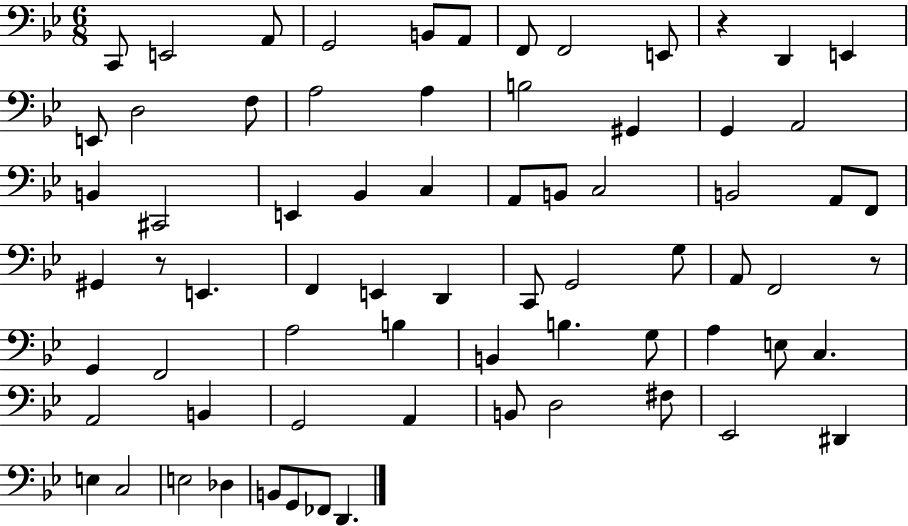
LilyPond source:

{
  \clef bass
  \numericTimeSignature
  \time 6/8
  \key bes \major
  c,8 e,2 a,8 | g,2 b,8 a,8 | f,8 f,2 e,8 | r4 d,4 e,4 | \break e,8 d2 f8 | a2 a4 | b2 gis,4 | g,4 a,2 | \break b,4 cis,2 | e,4 bes,4 c4 | a,8 b,8 c2 | b,2 a,8 f,8 | \break gis,4 r8 e,4. | f,4 e,4 d,4 | c,8 g,2 g8 | a,8 f,2 r8 | \break g,4 f,2 | a2 b4 | b,4 b4. g8 | a4 e8 c4. | \break a,2 b,4 | g,2 a,4 | b,8 d2 fis8 | ees,2 dis,4 | \break e4 c2 | e2 des4 | b,8 g,8 fes,8 d,4. | \bar "|."
}